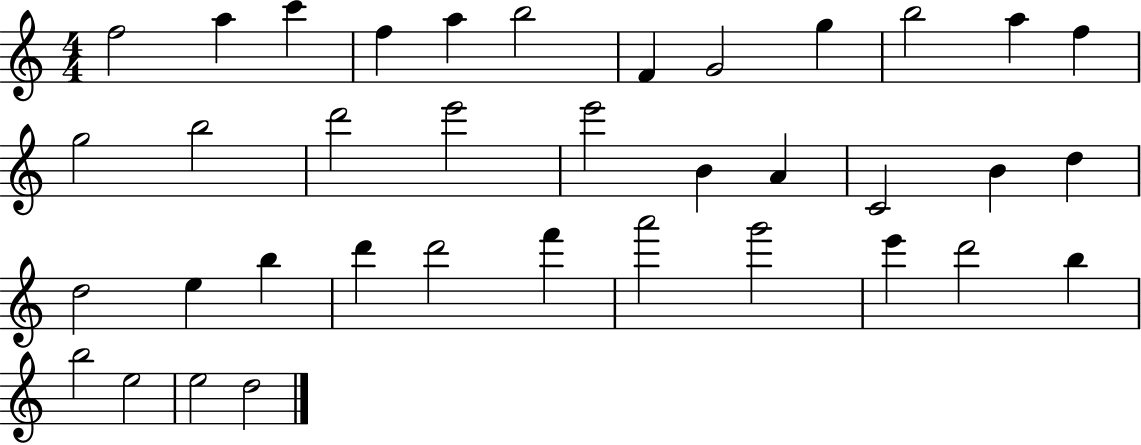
F5/h A5/q C6/q F5/q A5/q B5/h F4/q G4/h G5/q B5/h A5/q F5/q G5/h B5/h D6/h E6/h E6/h B4/q A4/q C4/h B4/q D5/q D5/h E5/q B5/q D6/q D6/h F6/q A6/h G6/h E6/q D6/h B5/q B5/h E5/h E5/h D5/h